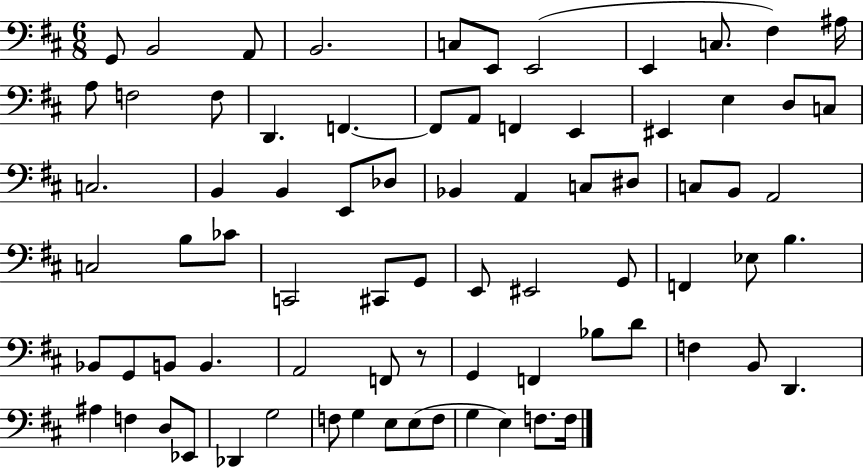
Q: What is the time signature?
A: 6/8